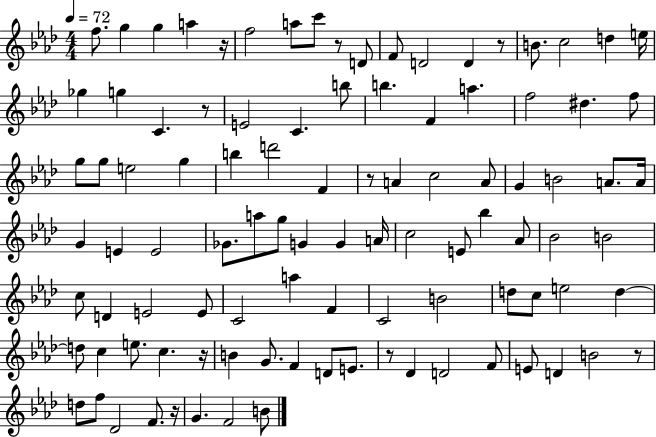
F5/e. G5/q G5/q A5/q R/s F5/h A5/e C6/e R/e D4/e F4/e D4/h D4/q R/e B4/e. C5/h D5/q E5/s Gb5/q G5/q C4/q. R/e E4/h C4/q. B5/e B5/q. F4/q A5/q. F5/h D#5/q. F5/e G5/e G5/e E5/h G5/q B5/q D6/h F4/q R/e A4/q C5/h A4/e G4/q B4/h A4/e. A4/s G4/q E4/q E4/h Gb4/e. A5/e G5/e G4/q G4/q A4/s C5/h E4/e Bb5/q Ab4/e Bb4/h B4/h C5/e D4/q E4/h E4/e C4/h A5/q F4/q C4/h B4/h D5/e C5/e E5/h D5/q D5/e C5/q E5/e. C5/q. R/s B4/q G4/e. F4/q D4/e E4/e. R/e Db4/q D4/h F4/e E4/e D4/q B4/h R/e D5/e F5/e Db4/h F4/e. R/s G4/q. F4/h B4/e